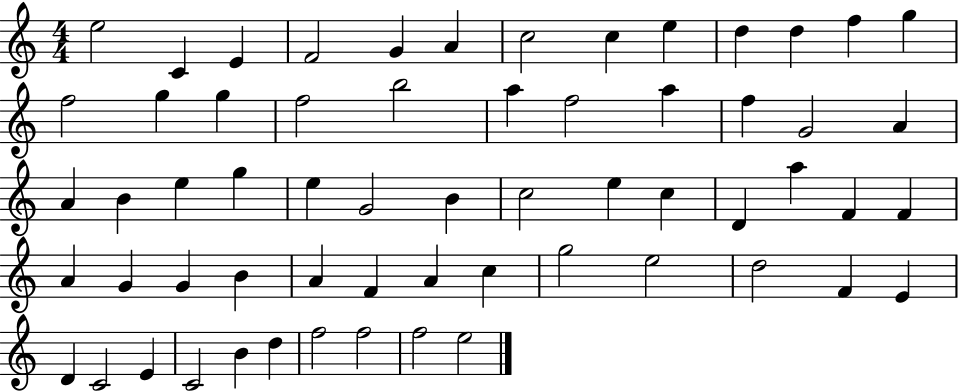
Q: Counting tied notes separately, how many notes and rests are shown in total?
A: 61